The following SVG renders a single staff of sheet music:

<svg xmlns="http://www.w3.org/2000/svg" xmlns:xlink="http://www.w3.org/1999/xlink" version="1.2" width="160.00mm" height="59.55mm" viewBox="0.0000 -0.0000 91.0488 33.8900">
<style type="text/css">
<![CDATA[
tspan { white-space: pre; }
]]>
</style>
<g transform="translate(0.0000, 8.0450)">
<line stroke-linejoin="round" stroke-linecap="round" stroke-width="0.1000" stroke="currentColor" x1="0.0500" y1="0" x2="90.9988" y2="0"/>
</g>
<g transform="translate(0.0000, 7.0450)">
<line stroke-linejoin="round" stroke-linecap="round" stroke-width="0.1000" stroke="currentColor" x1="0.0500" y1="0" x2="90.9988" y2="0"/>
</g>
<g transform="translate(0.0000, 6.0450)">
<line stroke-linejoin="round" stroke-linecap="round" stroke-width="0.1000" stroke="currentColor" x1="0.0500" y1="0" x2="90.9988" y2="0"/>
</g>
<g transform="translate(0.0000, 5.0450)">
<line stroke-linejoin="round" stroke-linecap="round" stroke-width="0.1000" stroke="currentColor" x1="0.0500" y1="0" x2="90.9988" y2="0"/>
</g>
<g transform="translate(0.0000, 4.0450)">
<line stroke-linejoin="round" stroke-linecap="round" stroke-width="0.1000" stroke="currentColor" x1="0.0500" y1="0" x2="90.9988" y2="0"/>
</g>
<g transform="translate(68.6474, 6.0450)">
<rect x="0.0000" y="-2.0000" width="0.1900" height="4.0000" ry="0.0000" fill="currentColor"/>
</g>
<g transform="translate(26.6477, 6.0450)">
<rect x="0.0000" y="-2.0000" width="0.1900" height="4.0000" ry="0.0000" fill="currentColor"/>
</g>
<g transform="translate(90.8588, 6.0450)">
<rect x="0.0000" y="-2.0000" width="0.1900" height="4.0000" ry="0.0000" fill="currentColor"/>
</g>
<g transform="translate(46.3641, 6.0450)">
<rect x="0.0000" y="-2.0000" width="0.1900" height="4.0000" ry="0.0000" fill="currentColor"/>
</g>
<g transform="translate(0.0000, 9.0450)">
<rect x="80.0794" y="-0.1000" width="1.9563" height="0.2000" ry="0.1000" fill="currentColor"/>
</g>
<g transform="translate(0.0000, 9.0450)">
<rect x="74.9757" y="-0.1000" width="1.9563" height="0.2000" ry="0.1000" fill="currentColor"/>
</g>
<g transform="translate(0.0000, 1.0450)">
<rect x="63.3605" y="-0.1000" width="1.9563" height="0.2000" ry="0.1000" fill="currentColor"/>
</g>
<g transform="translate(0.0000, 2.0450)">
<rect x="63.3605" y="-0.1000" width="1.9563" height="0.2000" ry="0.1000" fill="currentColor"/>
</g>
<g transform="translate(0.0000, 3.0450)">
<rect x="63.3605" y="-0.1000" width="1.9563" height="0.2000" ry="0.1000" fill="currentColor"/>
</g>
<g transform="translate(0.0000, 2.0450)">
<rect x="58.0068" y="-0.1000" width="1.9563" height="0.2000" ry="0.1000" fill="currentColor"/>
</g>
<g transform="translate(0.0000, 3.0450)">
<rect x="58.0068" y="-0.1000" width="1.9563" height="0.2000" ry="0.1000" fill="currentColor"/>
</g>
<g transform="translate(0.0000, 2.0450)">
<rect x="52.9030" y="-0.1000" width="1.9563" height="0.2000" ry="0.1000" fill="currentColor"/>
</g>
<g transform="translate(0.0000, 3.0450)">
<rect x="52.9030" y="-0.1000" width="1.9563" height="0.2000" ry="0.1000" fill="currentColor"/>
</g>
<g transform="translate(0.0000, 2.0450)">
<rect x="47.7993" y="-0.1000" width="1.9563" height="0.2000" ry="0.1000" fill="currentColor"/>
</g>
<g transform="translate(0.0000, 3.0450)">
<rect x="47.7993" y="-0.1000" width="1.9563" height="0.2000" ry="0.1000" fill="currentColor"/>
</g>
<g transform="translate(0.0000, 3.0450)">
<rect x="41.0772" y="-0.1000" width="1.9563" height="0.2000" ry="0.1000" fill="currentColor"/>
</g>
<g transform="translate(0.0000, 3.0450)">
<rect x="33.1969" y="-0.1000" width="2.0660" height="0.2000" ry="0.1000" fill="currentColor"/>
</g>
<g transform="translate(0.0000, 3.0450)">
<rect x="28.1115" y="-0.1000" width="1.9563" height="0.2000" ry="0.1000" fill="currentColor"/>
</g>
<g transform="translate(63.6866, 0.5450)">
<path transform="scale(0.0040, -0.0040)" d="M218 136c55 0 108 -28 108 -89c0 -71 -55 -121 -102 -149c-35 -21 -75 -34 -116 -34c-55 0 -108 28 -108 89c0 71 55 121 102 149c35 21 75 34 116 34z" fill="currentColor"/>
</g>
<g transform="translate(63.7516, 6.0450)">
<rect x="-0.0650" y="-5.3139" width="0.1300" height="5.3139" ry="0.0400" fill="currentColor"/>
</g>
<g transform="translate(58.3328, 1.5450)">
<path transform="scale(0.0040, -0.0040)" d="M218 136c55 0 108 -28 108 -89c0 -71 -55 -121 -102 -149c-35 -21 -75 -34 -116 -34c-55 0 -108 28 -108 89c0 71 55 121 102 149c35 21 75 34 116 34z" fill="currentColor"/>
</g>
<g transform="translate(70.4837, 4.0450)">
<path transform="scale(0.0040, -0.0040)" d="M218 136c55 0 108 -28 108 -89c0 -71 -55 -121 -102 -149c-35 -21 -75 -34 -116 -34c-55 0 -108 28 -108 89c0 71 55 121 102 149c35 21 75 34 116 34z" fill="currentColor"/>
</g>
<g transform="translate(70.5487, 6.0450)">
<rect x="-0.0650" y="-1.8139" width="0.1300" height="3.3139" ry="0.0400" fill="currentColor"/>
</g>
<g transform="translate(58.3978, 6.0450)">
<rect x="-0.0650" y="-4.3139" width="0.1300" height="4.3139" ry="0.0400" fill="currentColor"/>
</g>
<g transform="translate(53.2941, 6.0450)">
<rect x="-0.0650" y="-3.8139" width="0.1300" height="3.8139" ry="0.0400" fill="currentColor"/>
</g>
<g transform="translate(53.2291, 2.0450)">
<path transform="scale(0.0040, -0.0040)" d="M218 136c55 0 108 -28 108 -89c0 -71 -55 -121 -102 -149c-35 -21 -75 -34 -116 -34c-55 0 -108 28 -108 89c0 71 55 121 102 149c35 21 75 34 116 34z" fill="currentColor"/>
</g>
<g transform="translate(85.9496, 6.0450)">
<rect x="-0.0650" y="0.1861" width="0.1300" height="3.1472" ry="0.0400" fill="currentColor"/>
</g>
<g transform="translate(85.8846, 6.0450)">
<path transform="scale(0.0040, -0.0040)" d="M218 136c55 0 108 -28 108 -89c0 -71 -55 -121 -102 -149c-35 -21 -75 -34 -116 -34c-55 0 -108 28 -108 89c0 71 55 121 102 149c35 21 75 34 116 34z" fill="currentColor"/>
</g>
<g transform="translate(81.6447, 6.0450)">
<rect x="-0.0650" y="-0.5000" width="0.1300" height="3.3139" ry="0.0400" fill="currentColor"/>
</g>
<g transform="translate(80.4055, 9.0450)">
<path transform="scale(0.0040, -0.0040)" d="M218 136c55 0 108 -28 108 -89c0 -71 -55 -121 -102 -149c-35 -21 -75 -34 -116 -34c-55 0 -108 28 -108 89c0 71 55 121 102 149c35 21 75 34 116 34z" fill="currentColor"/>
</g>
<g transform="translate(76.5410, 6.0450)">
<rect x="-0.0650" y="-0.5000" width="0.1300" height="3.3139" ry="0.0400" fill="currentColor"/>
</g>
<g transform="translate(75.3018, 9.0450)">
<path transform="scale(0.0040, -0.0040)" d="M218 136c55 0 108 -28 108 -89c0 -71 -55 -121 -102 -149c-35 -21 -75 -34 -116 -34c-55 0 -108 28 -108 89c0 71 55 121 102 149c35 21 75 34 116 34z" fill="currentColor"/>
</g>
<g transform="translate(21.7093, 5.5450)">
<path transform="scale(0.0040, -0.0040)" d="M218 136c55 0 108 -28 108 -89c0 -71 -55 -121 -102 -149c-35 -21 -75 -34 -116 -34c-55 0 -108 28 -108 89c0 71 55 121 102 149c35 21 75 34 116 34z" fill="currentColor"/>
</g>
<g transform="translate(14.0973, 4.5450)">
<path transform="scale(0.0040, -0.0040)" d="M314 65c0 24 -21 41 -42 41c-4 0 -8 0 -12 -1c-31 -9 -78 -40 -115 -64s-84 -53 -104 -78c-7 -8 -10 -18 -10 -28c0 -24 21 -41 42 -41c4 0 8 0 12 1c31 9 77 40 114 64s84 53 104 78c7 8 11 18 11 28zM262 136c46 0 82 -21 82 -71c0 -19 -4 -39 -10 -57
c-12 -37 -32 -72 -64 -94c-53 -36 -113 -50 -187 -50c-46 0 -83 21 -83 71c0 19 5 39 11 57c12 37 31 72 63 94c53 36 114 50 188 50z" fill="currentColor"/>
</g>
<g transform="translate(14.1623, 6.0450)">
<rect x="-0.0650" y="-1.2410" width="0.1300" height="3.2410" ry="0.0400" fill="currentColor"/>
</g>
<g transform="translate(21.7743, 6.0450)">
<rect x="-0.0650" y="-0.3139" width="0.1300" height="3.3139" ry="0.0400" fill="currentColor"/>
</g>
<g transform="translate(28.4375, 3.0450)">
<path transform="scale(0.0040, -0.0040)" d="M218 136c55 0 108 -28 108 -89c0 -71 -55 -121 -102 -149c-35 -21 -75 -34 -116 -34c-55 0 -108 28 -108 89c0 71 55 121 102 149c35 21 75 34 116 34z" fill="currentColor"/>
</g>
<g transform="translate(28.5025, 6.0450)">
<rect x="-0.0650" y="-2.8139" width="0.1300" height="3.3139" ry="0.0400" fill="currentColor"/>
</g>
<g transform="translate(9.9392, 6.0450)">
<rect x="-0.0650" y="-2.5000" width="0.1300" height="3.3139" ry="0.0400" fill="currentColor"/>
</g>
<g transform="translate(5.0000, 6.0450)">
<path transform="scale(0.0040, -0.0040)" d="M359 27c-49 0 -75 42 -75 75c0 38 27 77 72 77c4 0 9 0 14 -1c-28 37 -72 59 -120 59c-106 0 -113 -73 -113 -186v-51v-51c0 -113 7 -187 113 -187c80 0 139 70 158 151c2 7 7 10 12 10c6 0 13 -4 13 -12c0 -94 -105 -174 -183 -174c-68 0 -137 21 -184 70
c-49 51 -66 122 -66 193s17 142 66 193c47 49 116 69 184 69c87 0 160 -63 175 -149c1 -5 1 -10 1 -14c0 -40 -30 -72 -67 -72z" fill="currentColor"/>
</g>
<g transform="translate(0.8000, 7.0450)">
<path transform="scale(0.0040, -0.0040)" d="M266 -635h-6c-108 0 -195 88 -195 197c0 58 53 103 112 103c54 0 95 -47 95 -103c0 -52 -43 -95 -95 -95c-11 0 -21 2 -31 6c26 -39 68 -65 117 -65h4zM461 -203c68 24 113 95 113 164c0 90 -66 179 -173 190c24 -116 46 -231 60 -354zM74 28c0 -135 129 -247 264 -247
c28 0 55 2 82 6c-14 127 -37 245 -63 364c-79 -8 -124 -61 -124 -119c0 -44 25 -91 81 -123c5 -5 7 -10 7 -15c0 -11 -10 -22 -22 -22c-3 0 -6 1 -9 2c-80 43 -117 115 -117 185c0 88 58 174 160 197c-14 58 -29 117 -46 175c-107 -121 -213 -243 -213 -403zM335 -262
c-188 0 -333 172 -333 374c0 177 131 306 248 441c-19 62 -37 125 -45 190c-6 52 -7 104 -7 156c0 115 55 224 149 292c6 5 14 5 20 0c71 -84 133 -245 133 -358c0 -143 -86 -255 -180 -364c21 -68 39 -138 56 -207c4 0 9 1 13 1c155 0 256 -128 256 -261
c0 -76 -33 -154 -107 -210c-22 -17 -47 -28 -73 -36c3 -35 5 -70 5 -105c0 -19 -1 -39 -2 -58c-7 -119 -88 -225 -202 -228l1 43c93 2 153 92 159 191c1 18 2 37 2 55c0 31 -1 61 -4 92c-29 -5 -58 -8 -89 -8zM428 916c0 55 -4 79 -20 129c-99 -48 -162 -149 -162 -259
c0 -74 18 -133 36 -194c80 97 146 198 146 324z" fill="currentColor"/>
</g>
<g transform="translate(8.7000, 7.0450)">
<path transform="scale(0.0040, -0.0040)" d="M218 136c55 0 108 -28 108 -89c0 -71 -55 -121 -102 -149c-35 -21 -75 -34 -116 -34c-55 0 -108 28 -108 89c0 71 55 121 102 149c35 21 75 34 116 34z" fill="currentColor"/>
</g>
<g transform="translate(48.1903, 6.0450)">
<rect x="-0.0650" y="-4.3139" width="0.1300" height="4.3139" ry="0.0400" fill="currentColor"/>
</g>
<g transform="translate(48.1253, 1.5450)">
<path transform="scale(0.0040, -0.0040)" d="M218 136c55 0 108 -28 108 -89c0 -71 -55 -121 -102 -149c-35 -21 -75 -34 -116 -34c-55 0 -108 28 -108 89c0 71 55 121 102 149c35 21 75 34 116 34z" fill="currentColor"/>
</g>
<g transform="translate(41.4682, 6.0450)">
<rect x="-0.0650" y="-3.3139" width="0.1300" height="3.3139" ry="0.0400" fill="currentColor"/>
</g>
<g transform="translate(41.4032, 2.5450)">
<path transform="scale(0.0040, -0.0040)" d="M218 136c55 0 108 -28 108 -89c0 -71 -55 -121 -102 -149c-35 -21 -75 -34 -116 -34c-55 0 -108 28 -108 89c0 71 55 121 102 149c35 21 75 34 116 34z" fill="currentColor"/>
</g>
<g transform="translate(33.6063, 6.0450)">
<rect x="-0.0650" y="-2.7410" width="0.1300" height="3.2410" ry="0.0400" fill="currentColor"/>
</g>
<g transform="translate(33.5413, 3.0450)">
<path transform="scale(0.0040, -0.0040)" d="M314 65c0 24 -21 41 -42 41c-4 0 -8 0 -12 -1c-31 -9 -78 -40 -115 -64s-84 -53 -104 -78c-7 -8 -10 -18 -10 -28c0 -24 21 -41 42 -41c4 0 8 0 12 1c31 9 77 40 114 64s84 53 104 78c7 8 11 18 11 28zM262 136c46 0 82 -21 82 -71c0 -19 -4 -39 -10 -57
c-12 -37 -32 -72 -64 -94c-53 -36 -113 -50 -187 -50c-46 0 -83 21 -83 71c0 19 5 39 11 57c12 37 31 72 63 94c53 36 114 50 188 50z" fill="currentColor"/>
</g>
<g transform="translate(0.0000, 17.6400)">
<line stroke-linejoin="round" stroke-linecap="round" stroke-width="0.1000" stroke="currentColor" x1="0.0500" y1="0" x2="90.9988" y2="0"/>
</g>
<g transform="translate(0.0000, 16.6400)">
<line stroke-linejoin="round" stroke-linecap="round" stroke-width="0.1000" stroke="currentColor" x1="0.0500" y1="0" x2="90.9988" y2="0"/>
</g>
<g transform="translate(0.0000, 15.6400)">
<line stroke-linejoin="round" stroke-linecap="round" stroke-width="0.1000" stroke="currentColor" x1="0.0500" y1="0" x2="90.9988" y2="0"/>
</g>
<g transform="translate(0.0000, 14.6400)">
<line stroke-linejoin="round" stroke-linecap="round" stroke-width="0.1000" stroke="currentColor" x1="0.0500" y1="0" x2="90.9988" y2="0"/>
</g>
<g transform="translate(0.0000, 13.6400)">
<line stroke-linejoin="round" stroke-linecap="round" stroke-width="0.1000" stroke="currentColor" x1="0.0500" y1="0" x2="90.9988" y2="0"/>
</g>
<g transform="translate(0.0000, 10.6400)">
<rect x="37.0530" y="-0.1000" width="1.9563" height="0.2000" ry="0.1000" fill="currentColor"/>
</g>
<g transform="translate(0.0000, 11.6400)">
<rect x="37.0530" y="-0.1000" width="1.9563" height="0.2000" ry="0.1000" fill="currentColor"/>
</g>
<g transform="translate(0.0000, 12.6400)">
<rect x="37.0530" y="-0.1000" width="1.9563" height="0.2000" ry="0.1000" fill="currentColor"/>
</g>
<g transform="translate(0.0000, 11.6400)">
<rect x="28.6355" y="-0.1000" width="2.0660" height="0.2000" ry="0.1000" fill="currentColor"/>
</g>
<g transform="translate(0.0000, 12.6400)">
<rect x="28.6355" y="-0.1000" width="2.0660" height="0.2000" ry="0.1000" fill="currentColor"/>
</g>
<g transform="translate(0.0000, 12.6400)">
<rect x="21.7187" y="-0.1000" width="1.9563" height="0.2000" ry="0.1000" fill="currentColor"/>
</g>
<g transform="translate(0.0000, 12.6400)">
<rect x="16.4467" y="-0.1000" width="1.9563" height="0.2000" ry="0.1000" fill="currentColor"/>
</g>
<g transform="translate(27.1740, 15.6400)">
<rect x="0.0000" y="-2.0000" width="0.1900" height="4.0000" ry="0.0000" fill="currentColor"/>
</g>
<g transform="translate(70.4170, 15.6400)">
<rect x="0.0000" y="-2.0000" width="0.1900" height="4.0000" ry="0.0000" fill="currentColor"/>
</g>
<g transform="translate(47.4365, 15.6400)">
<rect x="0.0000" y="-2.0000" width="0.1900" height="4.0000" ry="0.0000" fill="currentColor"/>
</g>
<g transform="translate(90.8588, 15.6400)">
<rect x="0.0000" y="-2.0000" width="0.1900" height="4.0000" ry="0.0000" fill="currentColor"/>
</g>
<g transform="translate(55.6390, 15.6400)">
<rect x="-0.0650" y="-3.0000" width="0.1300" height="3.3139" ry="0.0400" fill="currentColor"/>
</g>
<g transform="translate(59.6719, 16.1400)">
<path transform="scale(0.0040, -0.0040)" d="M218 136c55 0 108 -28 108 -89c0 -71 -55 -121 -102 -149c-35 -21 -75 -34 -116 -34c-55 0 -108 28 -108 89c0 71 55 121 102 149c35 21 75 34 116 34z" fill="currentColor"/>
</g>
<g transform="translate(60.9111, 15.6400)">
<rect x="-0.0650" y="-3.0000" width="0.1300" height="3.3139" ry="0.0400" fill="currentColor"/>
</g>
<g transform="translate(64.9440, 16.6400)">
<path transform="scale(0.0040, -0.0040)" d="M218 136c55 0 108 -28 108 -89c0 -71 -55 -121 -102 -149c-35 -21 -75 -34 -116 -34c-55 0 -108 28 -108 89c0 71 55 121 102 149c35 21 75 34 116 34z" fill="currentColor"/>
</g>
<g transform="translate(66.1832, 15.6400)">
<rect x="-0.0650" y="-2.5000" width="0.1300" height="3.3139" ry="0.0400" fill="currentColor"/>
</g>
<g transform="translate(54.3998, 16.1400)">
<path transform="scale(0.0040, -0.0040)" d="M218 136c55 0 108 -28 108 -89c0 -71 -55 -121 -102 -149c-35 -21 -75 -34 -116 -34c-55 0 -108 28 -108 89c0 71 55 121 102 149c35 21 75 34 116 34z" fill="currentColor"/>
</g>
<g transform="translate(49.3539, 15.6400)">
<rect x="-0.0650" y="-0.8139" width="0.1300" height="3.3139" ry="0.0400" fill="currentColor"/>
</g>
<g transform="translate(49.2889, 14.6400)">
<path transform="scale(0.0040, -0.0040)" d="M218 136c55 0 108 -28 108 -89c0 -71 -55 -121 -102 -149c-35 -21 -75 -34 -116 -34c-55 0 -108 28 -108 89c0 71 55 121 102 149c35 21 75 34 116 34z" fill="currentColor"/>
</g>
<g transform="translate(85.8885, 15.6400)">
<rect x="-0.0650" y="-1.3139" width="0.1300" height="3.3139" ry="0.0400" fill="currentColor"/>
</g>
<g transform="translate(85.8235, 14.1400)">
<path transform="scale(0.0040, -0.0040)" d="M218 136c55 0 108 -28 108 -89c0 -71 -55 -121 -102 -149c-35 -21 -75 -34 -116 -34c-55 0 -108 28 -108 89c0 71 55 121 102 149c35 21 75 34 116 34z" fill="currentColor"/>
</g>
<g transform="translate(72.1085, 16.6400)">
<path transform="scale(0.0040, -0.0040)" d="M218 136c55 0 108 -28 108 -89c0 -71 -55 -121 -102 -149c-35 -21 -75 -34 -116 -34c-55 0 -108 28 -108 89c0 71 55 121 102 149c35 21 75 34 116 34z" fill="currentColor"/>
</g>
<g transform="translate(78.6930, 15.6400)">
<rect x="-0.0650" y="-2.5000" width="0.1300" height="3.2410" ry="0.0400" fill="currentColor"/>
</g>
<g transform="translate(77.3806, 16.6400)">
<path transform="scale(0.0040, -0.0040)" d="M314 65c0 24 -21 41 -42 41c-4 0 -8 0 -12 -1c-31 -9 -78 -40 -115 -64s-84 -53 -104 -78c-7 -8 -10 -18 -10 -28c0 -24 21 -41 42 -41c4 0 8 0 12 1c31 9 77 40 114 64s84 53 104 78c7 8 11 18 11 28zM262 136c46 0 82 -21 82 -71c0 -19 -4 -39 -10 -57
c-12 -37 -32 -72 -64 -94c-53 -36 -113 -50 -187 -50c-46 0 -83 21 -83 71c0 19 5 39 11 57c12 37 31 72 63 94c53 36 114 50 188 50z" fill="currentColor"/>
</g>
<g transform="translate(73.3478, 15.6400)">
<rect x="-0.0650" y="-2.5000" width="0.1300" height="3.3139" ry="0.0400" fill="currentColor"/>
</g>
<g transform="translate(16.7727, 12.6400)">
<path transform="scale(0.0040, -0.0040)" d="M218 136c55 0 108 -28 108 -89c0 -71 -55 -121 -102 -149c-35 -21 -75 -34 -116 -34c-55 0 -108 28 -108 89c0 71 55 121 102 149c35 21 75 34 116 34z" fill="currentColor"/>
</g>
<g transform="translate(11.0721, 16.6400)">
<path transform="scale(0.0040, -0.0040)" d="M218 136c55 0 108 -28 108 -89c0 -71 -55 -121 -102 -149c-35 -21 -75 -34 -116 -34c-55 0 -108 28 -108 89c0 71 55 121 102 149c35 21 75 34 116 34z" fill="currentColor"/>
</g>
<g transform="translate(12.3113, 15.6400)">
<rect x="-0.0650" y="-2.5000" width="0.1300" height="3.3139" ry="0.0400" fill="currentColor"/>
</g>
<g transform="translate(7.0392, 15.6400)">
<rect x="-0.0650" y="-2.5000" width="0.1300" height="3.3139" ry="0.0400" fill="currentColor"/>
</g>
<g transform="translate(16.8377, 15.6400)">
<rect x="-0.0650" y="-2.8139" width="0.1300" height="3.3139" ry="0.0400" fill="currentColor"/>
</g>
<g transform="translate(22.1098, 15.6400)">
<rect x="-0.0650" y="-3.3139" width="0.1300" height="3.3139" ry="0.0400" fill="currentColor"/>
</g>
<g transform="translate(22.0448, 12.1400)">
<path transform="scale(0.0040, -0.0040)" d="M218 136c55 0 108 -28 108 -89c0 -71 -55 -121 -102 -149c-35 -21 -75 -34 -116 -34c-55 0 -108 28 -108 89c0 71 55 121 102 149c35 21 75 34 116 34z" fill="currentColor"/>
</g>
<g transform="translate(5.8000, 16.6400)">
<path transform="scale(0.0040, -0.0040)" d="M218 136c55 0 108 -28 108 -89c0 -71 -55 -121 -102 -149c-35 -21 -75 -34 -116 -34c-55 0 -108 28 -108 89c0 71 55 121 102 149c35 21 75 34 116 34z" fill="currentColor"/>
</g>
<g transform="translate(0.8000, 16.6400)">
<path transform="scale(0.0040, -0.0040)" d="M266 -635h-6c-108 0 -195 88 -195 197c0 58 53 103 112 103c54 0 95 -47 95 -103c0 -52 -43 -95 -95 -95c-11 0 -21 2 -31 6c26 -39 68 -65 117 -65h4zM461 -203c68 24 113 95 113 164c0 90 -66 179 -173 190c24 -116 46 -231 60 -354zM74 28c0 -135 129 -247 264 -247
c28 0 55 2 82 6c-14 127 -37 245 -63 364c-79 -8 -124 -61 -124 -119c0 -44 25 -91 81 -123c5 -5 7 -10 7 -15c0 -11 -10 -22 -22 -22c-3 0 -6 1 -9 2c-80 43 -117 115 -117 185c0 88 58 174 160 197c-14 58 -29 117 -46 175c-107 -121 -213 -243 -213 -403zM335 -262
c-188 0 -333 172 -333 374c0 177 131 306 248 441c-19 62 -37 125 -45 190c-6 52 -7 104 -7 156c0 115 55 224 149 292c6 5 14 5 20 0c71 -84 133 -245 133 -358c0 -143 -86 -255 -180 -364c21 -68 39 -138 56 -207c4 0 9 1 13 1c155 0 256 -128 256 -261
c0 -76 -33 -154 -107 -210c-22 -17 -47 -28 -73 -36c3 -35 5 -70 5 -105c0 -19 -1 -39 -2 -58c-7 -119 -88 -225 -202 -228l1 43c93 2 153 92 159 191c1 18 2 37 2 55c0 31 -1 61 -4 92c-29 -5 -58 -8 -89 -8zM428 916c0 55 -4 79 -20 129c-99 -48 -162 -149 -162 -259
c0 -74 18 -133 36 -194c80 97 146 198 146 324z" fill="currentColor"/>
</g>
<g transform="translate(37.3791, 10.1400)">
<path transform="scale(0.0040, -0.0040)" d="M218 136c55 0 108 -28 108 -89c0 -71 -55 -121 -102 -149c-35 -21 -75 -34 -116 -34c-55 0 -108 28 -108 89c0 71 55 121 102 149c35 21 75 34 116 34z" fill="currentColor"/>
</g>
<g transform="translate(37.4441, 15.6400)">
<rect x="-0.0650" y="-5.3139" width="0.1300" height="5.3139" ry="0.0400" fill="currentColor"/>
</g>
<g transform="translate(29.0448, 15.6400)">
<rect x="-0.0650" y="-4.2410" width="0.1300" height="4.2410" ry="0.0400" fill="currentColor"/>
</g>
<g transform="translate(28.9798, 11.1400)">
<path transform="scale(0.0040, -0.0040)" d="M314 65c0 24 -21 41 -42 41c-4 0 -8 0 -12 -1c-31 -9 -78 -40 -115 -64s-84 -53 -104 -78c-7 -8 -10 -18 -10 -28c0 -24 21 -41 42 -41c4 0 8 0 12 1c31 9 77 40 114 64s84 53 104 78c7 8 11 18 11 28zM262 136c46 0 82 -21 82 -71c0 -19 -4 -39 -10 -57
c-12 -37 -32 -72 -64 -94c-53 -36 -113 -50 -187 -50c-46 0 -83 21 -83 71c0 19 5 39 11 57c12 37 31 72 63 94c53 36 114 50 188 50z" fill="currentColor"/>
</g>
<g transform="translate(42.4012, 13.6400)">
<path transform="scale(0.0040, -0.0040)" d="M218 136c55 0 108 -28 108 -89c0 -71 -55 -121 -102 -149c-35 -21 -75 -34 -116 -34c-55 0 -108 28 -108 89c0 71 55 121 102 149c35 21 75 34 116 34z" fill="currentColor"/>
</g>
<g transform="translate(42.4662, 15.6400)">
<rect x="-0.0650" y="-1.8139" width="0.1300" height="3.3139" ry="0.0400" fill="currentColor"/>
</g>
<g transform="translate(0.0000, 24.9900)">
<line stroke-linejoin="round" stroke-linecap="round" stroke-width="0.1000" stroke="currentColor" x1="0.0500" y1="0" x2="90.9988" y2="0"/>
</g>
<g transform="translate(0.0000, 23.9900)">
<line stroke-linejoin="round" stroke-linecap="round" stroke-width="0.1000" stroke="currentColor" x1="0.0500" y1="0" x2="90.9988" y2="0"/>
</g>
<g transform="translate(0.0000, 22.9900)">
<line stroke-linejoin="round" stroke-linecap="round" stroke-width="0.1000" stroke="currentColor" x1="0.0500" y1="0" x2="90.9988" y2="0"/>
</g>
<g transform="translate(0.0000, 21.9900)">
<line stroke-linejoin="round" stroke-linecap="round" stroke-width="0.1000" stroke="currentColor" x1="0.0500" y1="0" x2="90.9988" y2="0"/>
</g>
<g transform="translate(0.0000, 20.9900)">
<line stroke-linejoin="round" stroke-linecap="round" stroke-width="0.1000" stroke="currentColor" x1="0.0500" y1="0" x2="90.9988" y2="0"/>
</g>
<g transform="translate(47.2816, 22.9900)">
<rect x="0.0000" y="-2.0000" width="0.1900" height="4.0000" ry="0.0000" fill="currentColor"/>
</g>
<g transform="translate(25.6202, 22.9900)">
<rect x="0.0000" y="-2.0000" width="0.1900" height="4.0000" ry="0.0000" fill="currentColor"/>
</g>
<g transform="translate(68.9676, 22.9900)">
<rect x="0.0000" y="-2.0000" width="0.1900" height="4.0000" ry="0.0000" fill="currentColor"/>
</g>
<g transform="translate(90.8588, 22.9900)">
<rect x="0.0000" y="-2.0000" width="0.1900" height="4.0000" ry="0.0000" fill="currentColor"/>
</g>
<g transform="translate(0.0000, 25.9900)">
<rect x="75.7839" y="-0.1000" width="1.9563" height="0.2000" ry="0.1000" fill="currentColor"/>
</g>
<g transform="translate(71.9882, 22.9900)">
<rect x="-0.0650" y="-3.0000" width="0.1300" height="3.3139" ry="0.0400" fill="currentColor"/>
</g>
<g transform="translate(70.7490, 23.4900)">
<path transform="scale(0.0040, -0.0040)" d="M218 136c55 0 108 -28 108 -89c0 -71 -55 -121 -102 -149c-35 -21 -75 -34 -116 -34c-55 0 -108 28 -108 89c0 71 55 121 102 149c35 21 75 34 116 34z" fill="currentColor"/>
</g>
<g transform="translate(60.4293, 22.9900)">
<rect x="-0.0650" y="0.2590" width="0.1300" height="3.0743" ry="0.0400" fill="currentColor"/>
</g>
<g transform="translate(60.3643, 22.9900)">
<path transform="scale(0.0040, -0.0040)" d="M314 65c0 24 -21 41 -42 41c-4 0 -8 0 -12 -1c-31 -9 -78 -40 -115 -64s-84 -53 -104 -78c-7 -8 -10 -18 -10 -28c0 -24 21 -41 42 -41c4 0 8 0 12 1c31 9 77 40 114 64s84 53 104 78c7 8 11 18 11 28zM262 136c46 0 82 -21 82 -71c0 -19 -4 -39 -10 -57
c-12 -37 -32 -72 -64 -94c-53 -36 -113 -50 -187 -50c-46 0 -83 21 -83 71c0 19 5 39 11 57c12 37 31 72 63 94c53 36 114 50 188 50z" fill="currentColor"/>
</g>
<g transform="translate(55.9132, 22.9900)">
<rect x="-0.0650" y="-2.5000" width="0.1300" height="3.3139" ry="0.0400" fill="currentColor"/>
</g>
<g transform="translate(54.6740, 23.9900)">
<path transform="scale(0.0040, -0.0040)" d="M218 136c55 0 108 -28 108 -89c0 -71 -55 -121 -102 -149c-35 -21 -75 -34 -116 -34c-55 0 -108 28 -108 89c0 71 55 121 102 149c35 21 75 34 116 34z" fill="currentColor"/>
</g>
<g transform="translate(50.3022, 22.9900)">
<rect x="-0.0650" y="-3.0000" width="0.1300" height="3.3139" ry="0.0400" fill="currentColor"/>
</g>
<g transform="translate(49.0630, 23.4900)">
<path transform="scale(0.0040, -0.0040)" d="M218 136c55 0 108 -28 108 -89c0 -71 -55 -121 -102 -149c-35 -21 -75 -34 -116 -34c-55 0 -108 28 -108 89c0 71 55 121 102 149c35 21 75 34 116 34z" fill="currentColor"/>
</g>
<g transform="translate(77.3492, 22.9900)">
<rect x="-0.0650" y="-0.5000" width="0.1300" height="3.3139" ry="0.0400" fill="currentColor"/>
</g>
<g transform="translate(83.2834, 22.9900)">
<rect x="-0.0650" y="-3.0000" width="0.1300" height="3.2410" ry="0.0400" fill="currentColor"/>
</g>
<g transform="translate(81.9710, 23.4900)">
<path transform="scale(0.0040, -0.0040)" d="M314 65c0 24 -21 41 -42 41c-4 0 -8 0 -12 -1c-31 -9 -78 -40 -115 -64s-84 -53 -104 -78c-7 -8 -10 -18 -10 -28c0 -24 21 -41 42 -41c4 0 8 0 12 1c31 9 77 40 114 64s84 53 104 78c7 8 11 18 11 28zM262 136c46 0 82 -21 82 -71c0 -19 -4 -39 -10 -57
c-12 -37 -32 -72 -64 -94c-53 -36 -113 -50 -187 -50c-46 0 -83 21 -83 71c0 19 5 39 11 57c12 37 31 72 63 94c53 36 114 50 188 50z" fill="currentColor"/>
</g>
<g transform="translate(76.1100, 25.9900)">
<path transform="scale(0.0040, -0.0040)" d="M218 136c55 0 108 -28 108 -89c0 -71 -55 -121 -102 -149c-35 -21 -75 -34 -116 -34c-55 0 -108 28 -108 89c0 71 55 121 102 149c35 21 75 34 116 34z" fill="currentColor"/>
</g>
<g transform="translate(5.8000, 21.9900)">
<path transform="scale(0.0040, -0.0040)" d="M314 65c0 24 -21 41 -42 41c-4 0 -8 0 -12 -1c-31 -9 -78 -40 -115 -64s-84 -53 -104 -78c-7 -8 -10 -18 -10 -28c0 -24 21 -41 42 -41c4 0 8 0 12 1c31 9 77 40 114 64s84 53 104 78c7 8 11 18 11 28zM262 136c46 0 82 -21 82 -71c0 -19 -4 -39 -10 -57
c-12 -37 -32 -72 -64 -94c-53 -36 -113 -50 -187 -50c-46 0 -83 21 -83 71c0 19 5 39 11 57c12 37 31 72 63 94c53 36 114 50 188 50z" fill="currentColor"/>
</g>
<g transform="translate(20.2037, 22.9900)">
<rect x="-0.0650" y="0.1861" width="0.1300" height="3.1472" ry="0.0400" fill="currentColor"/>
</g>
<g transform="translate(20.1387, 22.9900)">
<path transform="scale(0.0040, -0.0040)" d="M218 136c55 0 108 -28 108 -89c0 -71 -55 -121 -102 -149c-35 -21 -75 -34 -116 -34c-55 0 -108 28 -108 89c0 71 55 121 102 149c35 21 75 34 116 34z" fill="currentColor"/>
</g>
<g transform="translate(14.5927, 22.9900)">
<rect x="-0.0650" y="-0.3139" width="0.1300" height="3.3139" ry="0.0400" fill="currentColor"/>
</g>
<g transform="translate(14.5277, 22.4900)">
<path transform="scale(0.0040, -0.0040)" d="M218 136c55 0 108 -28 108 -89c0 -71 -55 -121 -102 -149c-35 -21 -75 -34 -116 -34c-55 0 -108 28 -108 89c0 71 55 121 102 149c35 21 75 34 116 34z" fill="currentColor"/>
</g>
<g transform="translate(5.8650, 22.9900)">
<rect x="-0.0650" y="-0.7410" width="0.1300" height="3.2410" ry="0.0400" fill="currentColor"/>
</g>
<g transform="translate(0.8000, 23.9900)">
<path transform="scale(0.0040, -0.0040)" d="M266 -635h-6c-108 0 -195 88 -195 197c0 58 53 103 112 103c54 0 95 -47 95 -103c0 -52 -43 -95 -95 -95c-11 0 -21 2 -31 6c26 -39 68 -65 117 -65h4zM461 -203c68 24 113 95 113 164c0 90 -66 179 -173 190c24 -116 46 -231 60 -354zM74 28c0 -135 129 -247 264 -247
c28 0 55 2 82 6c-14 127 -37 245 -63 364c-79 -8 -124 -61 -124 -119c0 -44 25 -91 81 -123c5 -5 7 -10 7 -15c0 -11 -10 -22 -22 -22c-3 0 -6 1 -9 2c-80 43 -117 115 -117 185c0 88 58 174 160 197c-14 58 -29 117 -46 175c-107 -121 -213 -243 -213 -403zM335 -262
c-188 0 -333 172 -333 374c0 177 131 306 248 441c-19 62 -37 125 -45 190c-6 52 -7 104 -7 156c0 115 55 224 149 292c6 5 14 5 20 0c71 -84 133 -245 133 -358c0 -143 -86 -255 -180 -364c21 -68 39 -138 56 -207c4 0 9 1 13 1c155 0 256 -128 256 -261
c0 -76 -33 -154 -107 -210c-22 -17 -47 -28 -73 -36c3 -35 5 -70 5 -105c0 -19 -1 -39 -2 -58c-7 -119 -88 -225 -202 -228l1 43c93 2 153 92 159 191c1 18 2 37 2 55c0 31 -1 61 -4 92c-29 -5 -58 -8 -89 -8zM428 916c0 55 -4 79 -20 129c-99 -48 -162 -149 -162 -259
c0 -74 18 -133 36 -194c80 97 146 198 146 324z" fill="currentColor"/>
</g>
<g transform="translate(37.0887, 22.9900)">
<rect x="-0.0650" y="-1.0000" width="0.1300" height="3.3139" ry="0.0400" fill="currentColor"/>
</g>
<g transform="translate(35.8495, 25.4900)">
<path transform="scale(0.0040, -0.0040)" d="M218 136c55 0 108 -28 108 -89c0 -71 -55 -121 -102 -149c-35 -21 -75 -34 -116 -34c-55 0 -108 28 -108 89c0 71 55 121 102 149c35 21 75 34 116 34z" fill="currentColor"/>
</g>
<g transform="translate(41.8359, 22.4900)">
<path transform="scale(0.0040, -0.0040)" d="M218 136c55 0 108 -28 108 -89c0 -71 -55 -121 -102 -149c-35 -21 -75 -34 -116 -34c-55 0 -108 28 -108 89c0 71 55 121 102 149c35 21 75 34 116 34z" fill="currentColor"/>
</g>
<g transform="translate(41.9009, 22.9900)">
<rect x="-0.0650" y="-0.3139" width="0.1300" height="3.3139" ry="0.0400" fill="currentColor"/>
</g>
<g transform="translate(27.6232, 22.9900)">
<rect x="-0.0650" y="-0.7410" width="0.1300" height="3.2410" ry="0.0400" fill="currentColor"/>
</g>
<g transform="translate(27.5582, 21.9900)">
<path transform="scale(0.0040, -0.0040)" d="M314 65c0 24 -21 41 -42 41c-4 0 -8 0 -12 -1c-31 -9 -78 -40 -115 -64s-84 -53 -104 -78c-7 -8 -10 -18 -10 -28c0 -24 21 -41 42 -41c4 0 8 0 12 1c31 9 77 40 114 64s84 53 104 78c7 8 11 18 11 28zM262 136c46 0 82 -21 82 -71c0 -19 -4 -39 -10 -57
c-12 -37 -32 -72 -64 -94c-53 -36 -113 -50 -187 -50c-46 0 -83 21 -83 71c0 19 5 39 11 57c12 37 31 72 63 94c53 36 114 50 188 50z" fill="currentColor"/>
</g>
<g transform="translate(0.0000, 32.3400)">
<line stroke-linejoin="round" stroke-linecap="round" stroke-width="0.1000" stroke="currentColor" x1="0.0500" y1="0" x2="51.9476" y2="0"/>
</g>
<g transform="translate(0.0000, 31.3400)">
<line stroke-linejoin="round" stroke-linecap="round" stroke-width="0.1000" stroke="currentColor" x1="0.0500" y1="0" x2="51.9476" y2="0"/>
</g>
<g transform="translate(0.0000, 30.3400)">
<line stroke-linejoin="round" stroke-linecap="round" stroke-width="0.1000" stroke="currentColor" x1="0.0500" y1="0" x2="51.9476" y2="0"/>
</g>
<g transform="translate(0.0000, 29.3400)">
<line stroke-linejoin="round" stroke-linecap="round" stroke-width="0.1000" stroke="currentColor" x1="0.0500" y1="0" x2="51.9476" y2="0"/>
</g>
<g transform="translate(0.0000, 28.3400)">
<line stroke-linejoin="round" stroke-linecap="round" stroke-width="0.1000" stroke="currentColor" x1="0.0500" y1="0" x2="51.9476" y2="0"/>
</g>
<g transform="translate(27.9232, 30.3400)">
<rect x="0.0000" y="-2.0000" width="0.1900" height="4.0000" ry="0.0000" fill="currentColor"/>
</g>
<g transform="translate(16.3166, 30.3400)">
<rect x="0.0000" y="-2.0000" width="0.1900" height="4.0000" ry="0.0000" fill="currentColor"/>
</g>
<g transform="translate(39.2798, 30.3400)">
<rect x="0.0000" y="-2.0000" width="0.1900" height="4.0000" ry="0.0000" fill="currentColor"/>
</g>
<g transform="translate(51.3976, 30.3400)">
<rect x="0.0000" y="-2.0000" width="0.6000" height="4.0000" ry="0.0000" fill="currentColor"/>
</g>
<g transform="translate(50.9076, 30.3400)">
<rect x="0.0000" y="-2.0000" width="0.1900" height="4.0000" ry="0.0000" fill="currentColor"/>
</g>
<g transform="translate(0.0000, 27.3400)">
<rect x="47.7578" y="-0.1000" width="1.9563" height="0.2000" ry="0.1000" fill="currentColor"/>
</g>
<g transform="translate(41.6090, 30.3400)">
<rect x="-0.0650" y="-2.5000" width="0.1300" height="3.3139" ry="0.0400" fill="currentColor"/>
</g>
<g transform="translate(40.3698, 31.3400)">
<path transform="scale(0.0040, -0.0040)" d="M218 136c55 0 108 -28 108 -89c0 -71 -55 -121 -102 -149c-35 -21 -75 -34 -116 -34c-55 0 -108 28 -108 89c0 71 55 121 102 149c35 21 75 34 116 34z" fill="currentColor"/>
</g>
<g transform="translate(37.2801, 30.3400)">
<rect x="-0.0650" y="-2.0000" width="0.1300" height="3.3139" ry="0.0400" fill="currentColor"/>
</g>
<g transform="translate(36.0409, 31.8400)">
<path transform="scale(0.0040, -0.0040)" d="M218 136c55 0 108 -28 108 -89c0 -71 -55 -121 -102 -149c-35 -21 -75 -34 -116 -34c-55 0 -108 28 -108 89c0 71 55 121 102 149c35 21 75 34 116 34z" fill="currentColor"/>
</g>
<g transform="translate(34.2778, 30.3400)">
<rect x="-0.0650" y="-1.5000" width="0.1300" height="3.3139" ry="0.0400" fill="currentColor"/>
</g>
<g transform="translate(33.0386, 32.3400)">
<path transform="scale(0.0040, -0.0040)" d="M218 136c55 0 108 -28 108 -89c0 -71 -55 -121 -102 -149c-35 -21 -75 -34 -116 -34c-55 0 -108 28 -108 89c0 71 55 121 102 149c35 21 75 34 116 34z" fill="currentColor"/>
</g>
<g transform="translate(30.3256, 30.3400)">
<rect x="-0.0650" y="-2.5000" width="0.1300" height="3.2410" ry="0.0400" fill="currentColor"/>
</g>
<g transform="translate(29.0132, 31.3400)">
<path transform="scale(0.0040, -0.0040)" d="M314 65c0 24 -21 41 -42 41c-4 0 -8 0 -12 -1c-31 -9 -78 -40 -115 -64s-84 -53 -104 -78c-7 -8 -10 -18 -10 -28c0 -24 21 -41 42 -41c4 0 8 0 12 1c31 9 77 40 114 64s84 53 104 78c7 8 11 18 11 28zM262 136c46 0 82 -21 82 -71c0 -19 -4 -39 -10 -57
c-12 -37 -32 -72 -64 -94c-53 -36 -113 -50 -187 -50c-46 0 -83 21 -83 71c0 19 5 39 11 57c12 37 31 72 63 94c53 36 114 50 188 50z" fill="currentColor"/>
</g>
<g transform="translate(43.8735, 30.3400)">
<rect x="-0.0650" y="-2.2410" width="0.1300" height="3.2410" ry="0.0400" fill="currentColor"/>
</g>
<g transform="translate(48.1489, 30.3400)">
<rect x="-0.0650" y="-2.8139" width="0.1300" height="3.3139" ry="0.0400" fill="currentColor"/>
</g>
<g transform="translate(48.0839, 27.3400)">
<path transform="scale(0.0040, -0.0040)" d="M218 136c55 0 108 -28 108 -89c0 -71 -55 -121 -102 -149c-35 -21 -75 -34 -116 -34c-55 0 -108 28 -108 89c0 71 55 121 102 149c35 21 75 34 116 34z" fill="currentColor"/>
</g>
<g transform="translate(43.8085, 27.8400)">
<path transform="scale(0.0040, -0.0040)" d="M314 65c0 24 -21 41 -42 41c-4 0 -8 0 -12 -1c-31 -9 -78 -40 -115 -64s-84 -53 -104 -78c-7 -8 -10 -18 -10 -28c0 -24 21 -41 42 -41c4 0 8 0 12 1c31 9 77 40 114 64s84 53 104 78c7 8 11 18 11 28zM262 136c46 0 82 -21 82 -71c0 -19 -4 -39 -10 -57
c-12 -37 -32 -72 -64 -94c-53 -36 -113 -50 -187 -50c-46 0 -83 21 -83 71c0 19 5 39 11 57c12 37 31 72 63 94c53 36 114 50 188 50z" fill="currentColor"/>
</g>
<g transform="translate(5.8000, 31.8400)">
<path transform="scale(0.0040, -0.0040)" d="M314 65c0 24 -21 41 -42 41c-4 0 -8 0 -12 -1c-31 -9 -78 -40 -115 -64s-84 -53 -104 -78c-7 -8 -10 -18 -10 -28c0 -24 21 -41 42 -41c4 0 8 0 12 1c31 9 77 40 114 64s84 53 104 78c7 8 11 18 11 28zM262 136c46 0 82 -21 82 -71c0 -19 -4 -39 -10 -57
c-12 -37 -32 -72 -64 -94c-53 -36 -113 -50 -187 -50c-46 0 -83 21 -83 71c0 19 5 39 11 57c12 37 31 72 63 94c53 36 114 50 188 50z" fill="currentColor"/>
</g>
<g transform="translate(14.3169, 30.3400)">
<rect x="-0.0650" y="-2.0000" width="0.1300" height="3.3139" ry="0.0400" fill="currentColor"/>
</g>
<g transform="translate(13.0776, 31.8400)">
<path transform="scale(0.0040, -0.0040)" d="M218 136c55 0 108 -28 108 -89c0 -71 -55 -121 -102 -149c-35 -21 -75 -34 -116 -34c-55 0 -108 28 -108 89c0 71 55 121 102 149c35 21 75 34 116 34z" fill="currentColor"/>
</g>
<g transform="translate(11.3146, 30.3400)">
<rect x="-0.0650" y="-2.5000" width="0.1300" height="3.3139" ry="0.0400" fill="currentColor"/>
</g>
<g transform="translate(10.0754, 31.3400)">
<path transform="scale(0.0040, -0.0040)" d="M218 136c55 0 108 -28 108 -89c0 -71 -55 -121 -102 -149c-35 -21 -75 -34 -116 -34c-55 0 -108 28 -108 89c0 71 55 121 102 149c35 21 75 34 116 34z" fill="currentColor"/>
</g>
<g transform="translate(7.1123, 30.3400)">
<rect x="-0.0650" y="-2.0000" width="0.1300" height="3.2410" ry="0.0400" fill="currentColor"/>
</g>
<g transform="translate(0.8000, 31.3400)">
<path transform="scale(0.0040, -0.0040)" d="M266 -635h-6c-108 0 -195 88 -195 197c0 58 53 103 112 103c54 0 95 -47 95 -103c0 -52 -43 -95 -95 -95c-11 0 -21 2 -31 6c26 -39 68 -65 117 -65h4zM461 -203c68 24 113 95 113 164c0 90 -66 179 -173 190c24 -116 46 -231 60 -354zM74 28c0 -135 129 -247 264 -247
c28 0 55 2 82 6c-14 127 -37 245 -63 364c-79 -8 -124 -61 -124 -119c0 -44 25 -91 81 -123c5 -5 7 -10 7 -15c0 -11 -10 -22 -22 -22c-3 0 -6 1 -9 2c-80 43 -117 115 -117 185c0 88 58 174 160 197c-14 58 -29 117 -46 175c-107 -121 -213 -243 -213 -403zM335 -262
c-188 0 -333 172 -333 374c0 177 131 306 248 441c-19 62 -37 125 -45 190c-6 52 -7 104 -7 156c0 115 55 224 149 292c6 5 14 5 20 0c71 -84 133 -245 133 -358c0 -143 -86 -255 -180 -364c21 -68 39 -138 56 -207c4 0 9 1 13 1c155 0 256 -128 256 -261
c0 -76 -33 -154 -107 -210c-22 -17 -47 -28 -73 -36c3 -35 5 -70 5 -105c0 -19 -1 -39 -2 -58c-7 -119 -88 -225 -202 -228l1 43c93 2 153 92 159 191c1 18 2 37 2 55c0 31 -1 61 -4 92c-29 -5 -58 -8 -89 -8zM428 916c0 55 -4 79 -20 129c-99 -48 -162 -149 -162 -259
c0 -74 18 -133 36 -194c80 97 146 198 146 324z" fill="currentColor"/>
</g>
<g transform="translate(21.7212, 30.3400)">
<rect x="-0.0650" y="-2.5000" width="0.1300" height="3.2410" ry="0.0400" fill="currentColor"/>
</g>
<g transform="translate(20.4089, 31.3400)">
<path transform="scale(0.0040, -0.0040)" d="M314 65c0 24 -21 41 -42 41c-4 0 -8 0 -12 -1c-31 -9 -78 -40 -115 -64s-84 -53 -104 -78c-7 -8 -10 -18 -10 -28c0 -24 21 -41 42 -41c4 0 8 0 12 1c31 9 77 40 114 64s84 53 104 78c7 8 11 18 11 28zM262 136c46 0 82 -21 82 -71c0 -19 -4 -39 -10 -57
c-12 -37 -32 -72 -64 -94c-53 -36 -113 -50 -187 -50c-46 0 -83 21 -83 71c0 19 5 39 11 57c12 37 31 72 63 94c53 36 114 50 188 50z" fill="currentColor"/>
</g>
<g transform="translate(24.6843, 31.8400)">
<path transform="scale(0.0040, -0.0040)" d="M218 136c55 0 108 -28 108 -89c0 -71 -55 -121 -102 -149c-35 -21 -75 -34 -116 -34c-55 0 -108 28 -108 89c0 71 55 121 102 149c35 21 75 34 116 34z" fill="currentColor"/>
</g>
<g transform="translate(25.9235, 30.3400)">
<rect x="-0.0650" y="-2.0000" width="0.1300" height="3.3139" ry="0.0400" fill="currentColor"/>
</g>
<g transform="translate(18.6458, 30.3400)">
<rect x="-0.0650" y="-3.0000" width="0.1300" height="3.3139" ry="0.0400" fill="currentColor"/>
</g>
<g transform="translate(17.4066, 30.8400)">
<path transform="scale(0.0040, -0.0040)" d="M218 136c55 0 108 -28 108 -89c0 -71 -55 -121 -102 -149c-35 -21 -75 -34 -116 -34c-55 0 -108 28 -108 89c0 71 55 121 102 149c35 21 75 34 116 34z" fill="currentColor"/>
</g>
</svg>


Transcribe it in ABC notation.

X:1
T:
M:C
L:1/8
K:C
G2 e4 c2 | a2 a4 b2 | d'2 c'2 d'2 f'2 | f2 C2 C2 B2 |
G2 G2 a2 b2 | d'4 f'2 f2 | d2 A2 A2 G2 | G2 G4 e2 |
d4 c2 B2 | d4 D2 c2 | A2 G2 B4 | A2 C2 A4 |
F4 G2 F2 | A2 G4 F2 | G4 E2 F2 | G2 g4 a2 |]